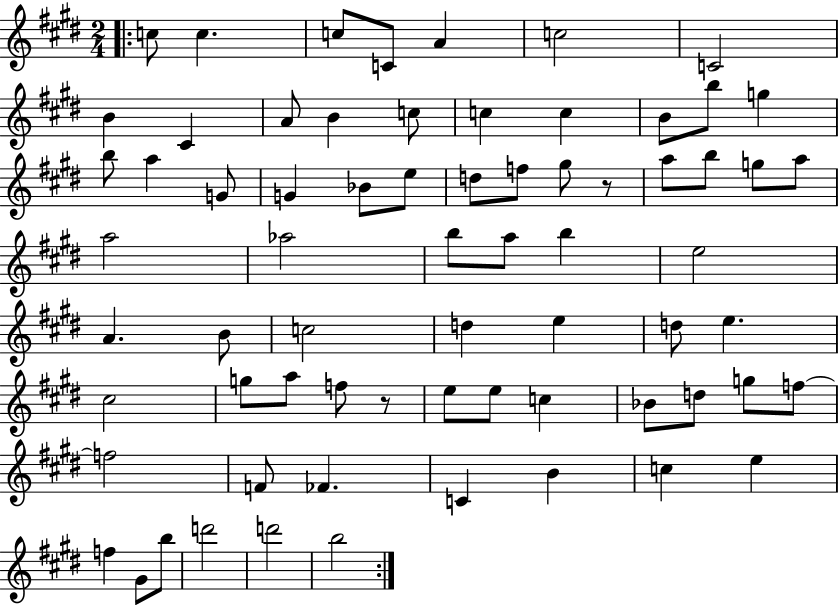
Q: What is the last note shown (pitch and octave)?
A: B5